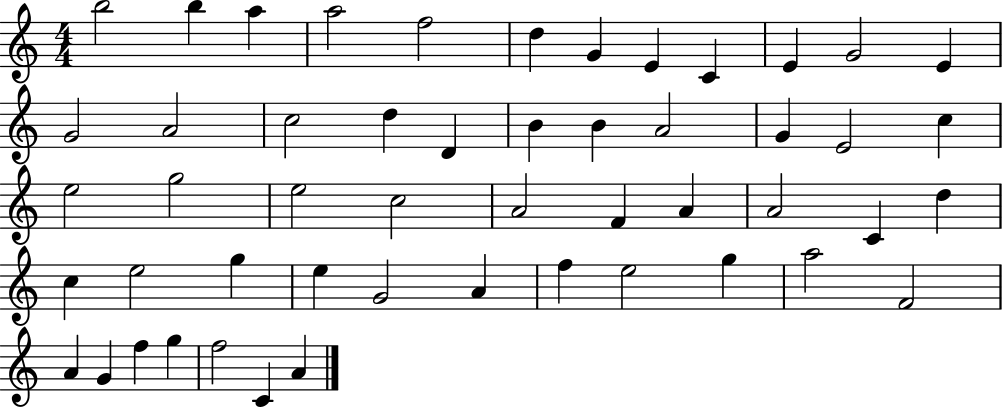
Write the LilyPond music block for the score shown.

{
  \clef treble
  \numericTimeSignature
  \time 4/4
  \key c \major
  b''2 b''4 a''4 | a''2 f''2 | d''4 g'4 e'4 c'4 | e'4 g'2 e'4 | \break g'2 a'2 | c''2 d''4 d'4 | b'4 b'4 a'2 | g'4 e'2 c''4 | \break e''2 g''2 | e''2 c''2 | a'2 f'4 a'4 | a'2 c'4 d''4 | \break c''4 e''2 g''4 | e''4 g'2 a'4 | f''4 e''2 g''4 | a''2 f'2 | \break a'4 g'4 f''4 g''4 | f''2 c'4 a'4 | \bar "|."
}